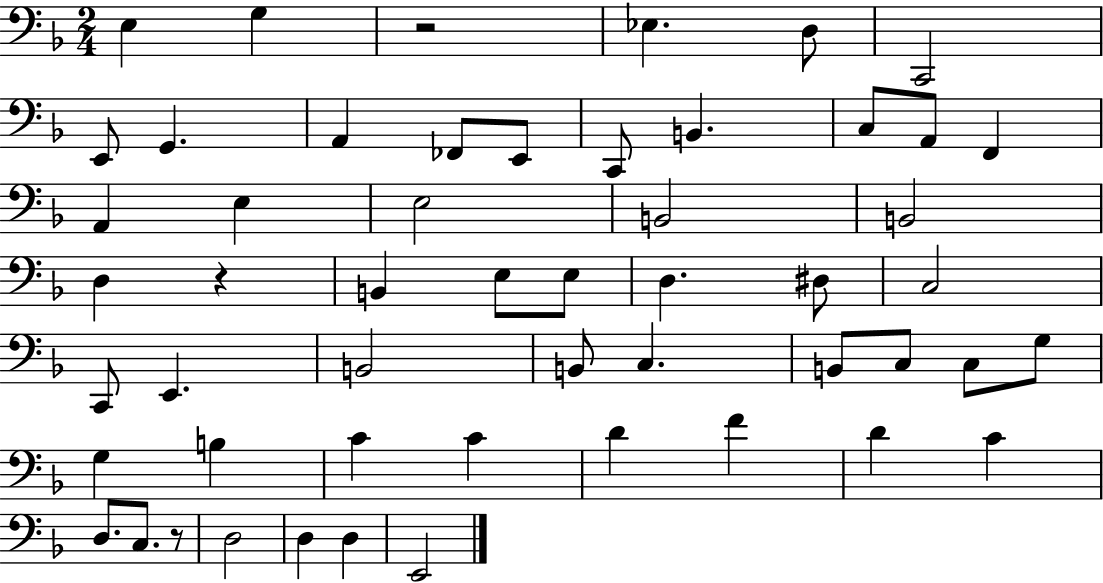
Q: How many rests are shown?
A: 3